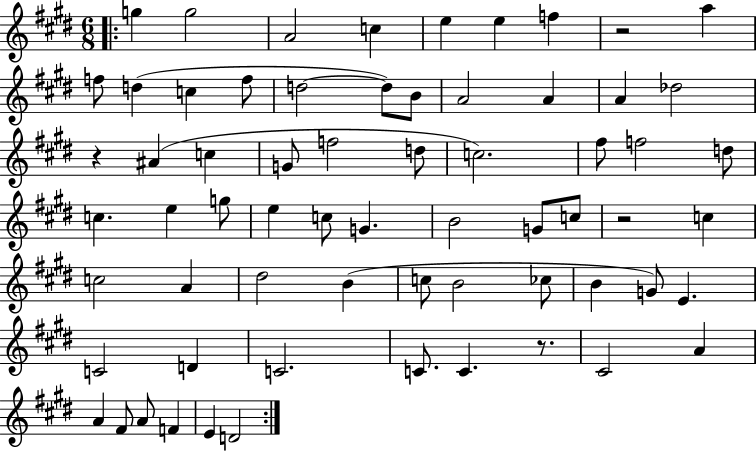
X:1
T:
M:6/8
L:1/8
K:E
|: =g2 =g4 | A4 =c2 | e2 e2 =f2 | z4 a2 |
=f (=d2 =c2 =f | =d4- =d) B | A4 A2 | A2 _d4 |
z2 (^A2 =c2 | =G =f4 =d | =c6) | f =f4 =d |
=c3 e2 =g | e2 =c =G3 | B4 =G =c | z4 =c2 |
=c4 A2 | d4 (B2 | =c B4 _c | B2 =G) E3 |
=C4 =D2 | =C6 | =C3/2 =C3 z3/2 | C4 A2 |
A2 F A =F2 | E2 =D4 :|